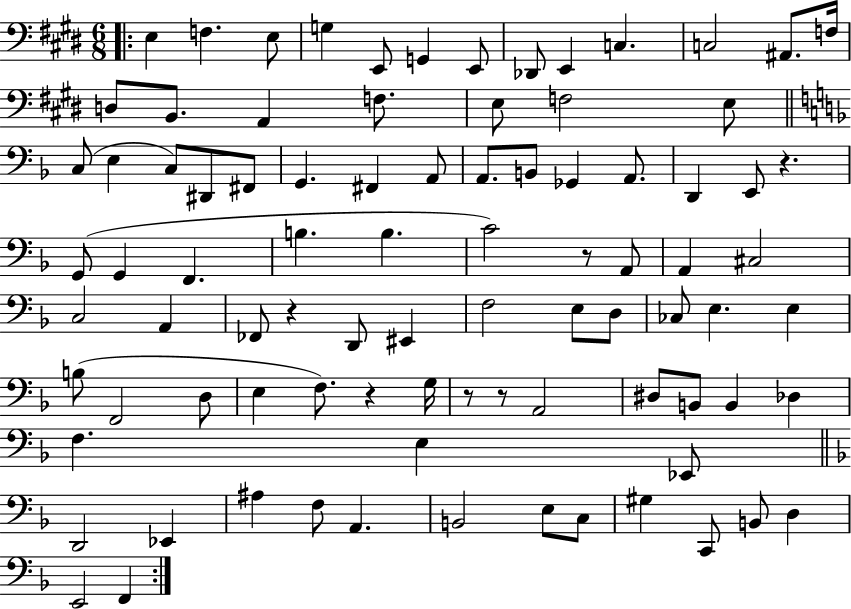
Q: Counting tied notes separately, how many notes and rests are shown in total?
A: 88